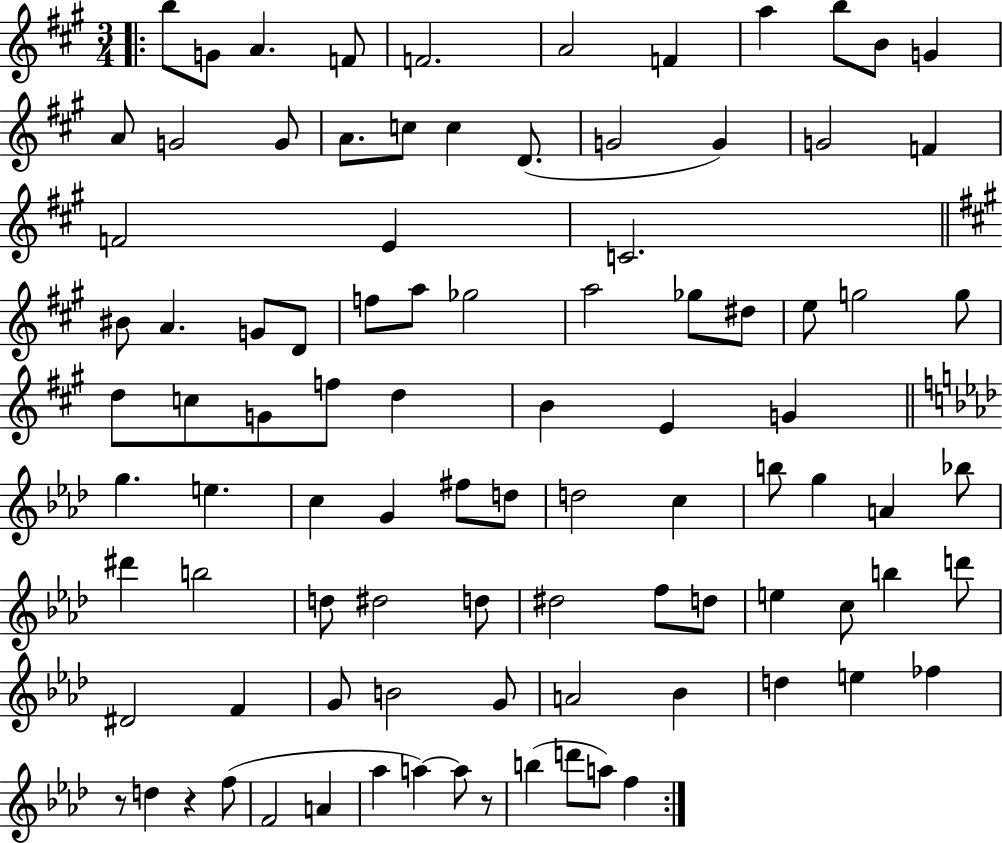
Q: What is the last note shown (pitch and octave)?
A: F5